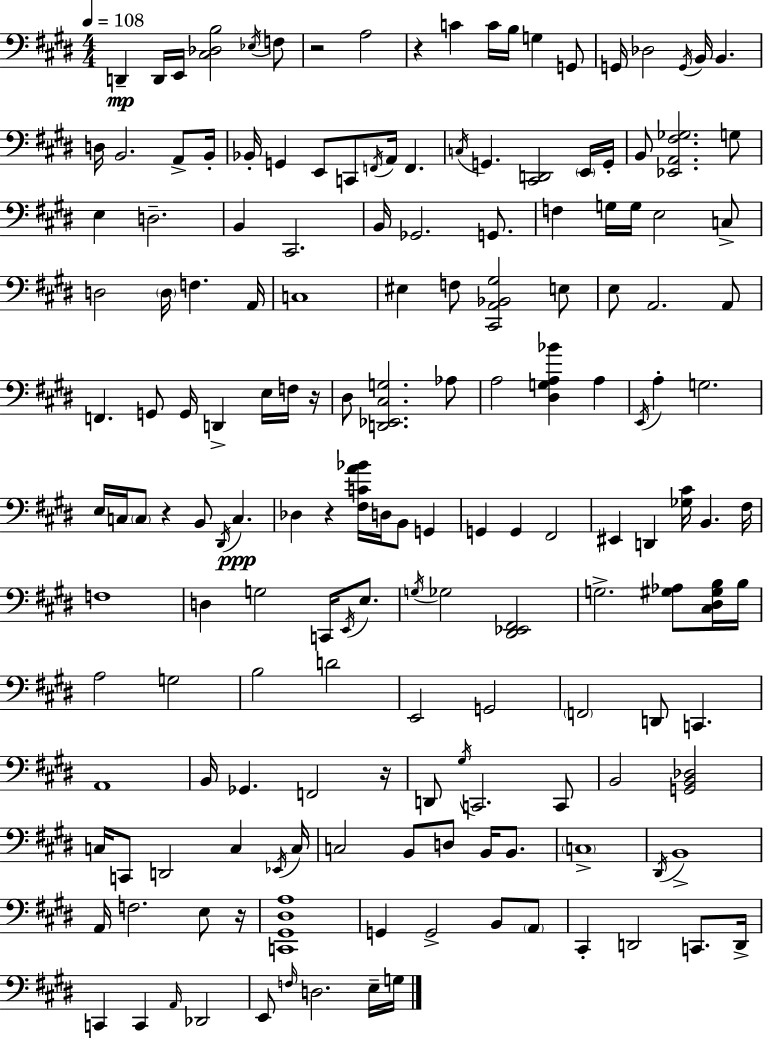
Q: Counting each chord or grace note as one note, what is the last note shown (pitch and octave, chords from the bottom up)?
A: G3